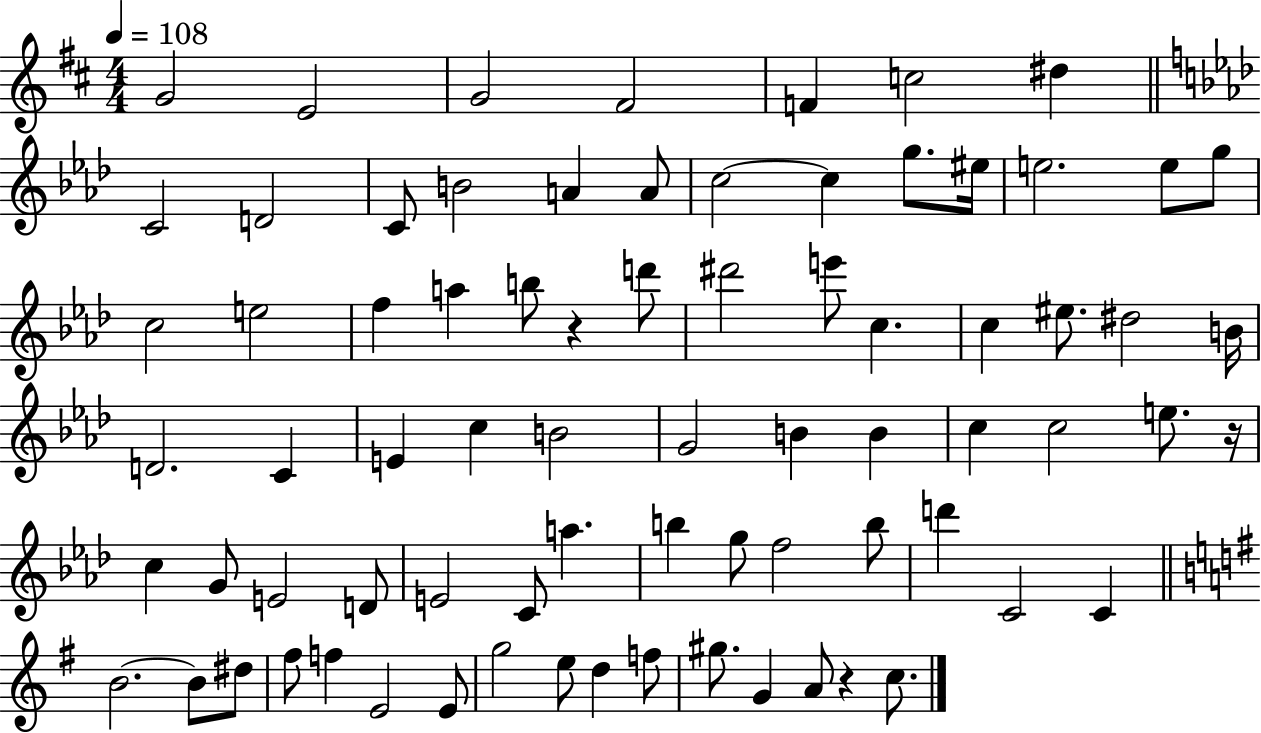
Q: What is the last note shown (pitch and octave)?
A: C5